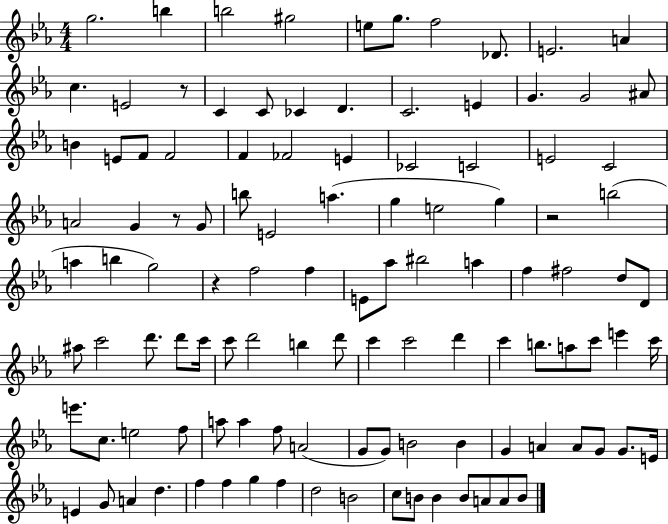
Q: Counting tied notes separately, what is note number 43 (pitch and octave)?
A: A5